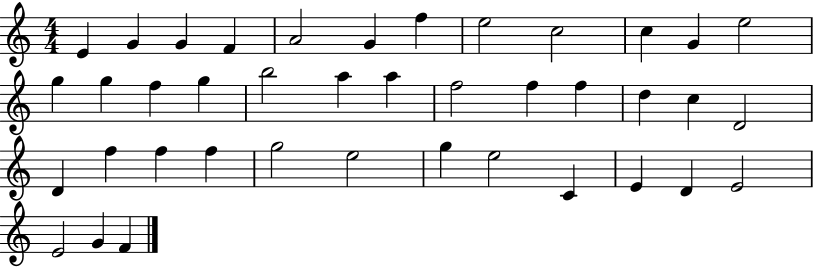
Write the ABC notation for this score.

X:1
T:
M:4/4
L:1/8
K:C
E2 G2 G2 F2 | A4 G2 f2 | e4 c4 | c2 G2 e4 |
g2 g2 f2 g2 | b4 a2 a2 | f4 f2 f2 | d2 c2 D4 |
D2 f2 f2 f2 | g4 e4 | g2 e4 C2 | E2 D2 E4 |
E4 G2 F2 |]